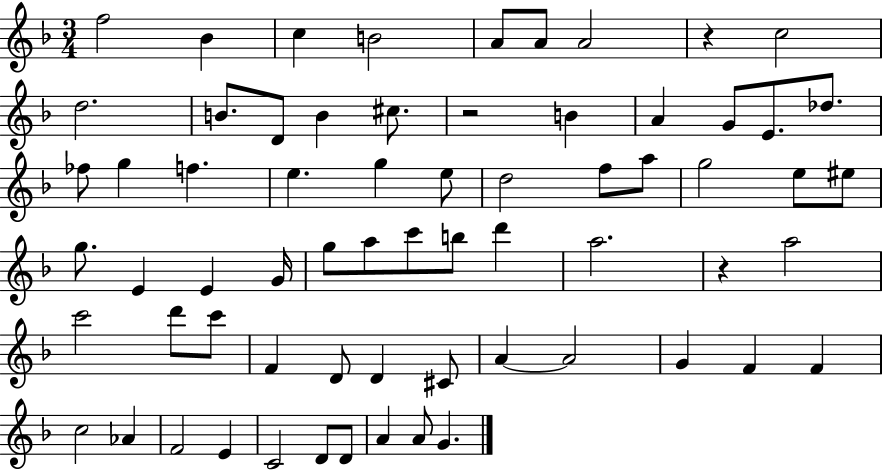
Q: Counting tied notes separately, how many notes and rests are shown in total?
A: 66